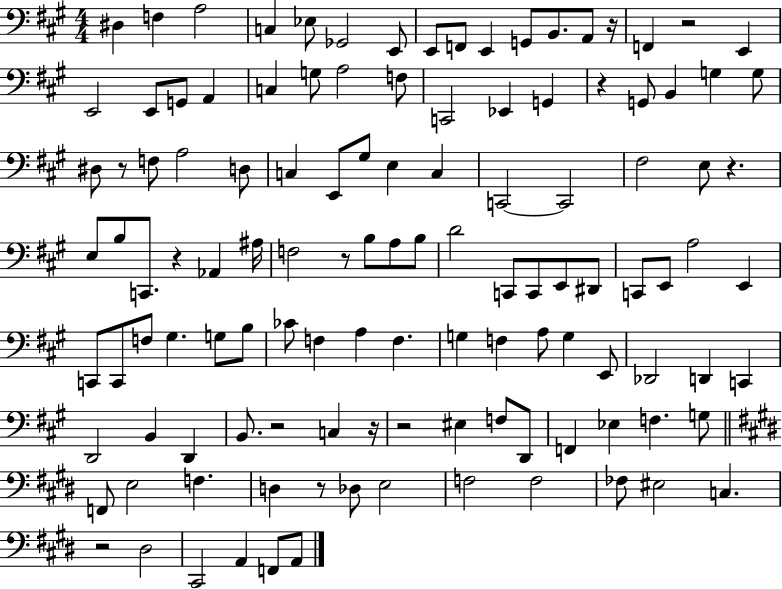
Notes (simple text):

D#3/q F3/q A3/h C3/q Eb3/e Gb2/h E2/e E2/e F2/e E2/q G2/e B2/e. A2/e R/s F2/q R/h E2/q E2/h E2/e G2/e A2/q C3/q G3/e A3/h F3/e C2/h Eb2/q G2/q R/q G2/e B2/q G3/q G3/e D#3/e R/e F3/e A3/h D3/e C3/q E2/e G#3/e E3/q C3/q C2/h C2/h F#3/h E3/e R/q. E3/e B3/e C2/e. R/q Ab2/q A#3/s F3/h R/e B3/e A3/e B3/e D4/h C2/e C2/e E2/e D#2/e C2/e E2/e A3/h E2/q C2/e C2/e F3/e G#3/q. G3/e B3/e Cb4/e F3/q A3/q F3/q. G3/q F3/q A3/e G3/q E2/e Db2/h D2/q C2/q D2/h B2/q D2/q B2/e. R/h C3/q R/s R/h E#3/q F3/e D2/e F2/q Eb3/q F3/q. G3/e F2/e E3/h F3/q. D3/q R/e Db3/e E3/h F3/h F3/h Fb3/e E#3/h C3/q. R/h D#3/h C#2/h A2/q F2/e A2/e